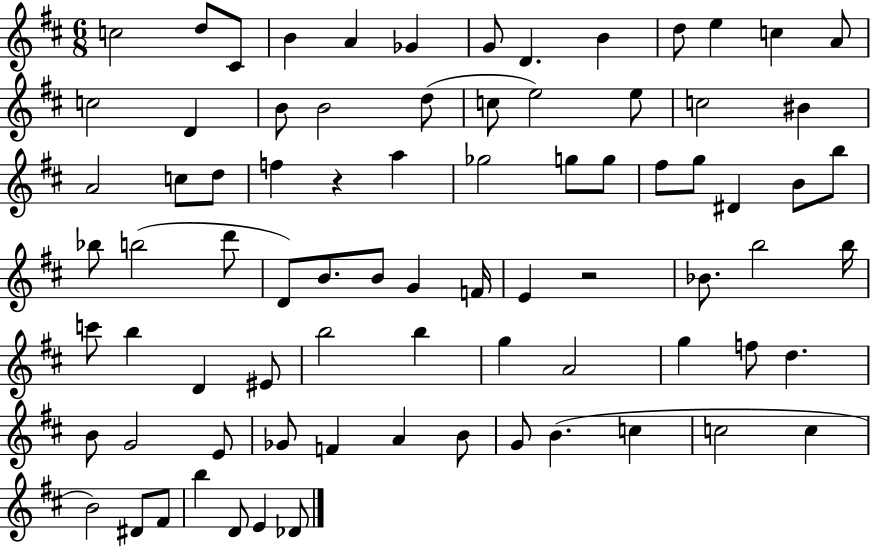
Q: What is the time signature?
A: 6/8